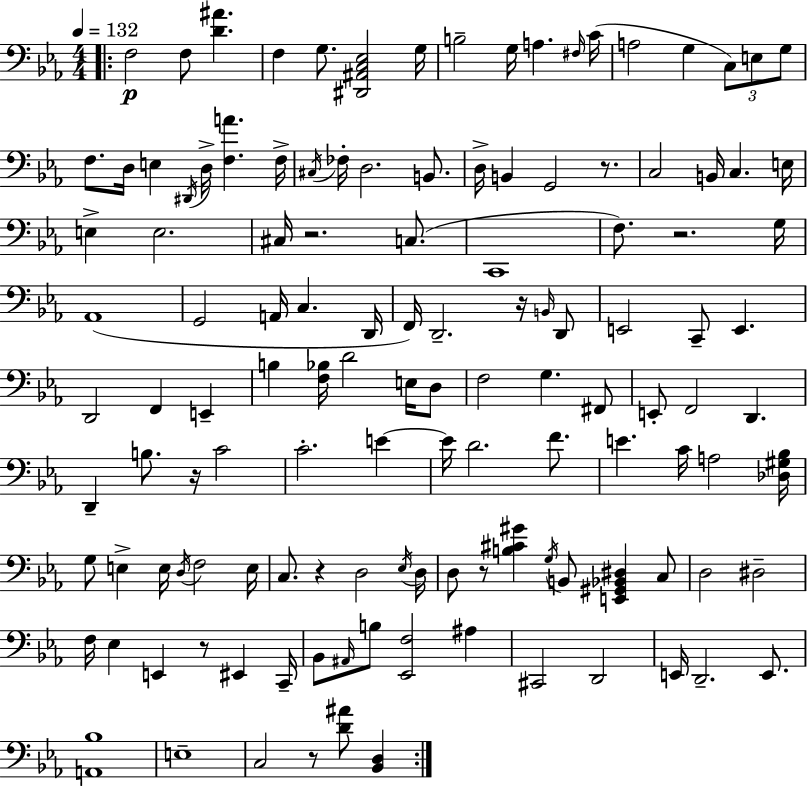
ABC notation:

X:1
T:
M:4/4
L:1/8
Q:1/4=132
K:Eb clef=bass
|: !p!F,4 F, [D^A]3 | F,2 G,3/2 [^D,,^A,,C,E,]4 G,/2 | !tenuto!=B,4 G,/2 =A,3 {^F,/2} (C/2 | =A,4 G,2 (3C,) =E, G, |
F,3/2 D,/2 =E,2 {/^D,,/2} !accent!=D,/2 [F,=A]3 !accent!F,/2 | {/^C,/2} ._F,/2 D,6 =B,,3/2 | !accent!D,/2 =B,,2 G,,4 z3/2 | C,4 =B,,/2 C,3 =E,/2 |
!accent!=E,2 =E,6 | ^C,/2 z6 (=C,3/2 | C,,8 | F,3/2) z6 G,/2 |
(A,,8 | G,,4 =A,,/2 C,3 D,,/2 | F,,/2) !tenuto!D,,6 z/2 {=B,,/2} D,, | =E,,4 !tenuto!C,, =E,,3 |
D,,4 F,,2 !tenuto!=E,,2 | =B,2 [F,_B,]/2 D4 =E,/2 D, | F,4 G,3 ^F,, | .=E,, F,,4 D,,3 |
!tenuto!D,,2 =B,3/2 z/2 C4 | .C6 =E2- | =E/2 D6 F3/2 | =E3 C/2 =A,4 [_D,^G,B,]/2 |
G, !accent!=E,2 =E,/2 {/D,/2} F,4 =E,/2 | C,3/2 z2 D,4 {/E,/2} D,/2 | D, z [=B,^C^G]2 {/=G,/2} =B,, [=E,,^G,,_B,,^D,]2 =C, | D,4 !tenuto!^D,4 |
F,/2 E,2 =E,,2 z ^E,,2 !tenuto!C,,/2 | B,, {^A,,/2} =B, [E,,F,]4 ^A,2 | ^C,,4 D,,4 | =E,,/2 !tenuto!D,,6 =E,,3/2 |
[=A,,B,]8 | !tenuto!=E,8 | C,4 z [D^A] [B,,D,]2 :|